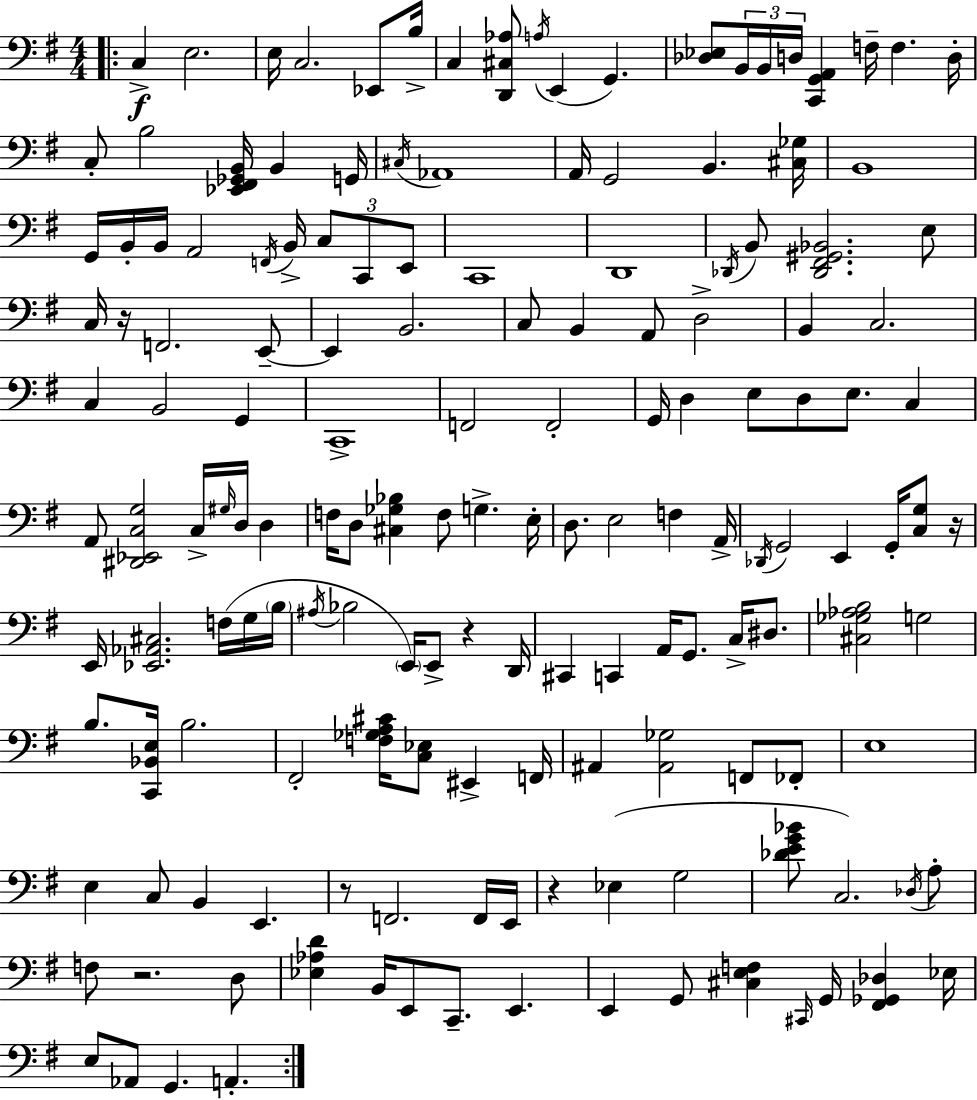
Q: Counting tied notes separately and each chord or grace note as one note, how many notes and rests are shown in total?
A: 158